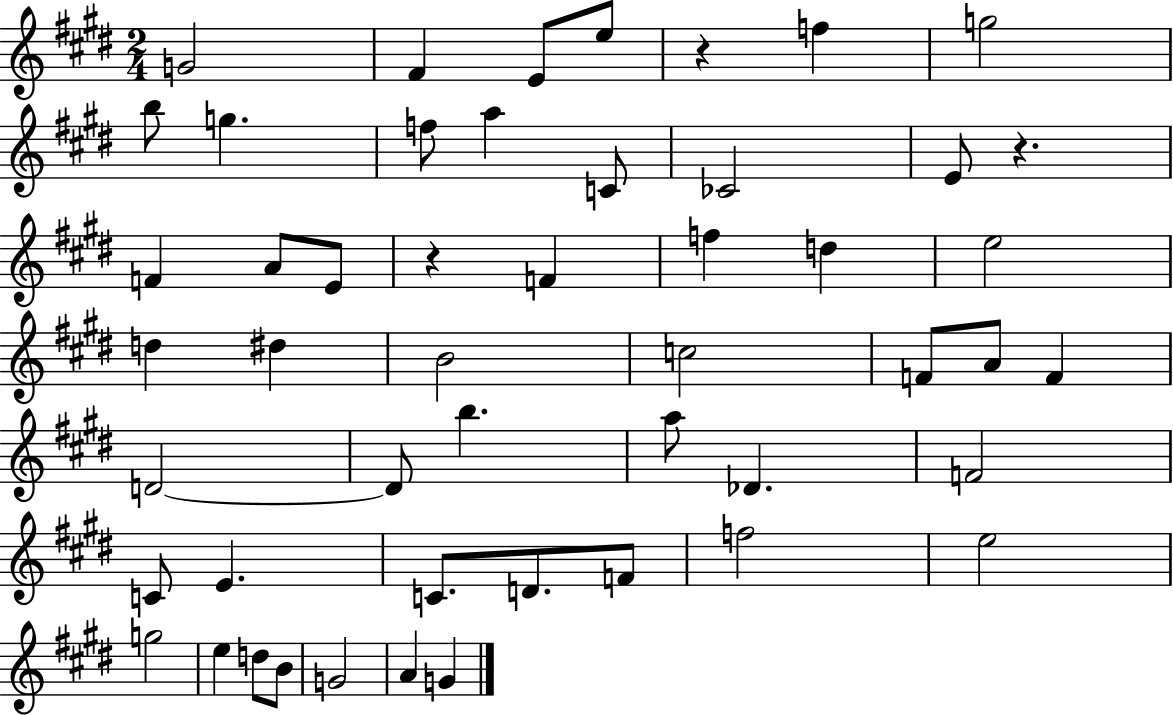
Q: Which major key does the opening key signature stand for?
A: E major